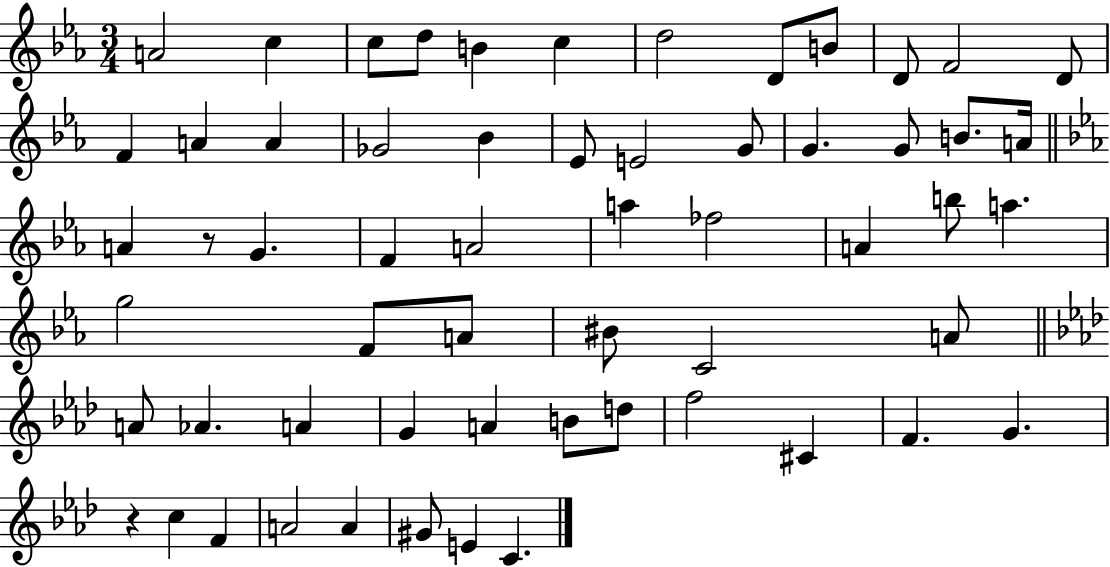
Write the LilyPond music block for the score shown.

{
  \clef treble
  \numericTimeSignature
  \time 3/4
  \key ees \major
  a'2 c''4 | c''8 d''8 b'4 c''4 | d''2 d'8 b'8 | d'8 f'2 d'8 | \break f'4 a'4 a'4 | ges'2 bes'4 | ees'8 e'2 g'8 | g'4. g'8 b'8. a'16 | \break \bar "||" \break \key ees \major a'4 r8 g'4. | f'4 a'2 | a''4 fes''2 | a'4 b''8 a''4. | \break g''2 f'8 a'8 | bis'8 c'2 a'8 | \bar "||" \break \key aes \major a'8 aes'4. a'4 | g'4 a'4 b'8 d''8 | f''2 cis'4 | f'4. g'4. | \break r4 c''4 f'4 | a'2 a'4 | gis'8 e'4 c'4. | \bar "|."
}